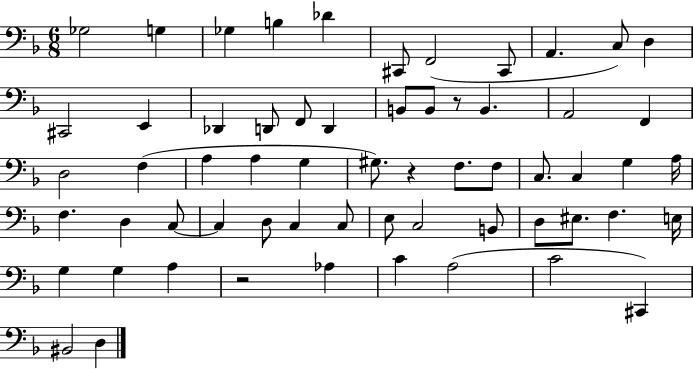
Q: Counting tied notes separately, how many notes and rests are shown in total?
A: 61